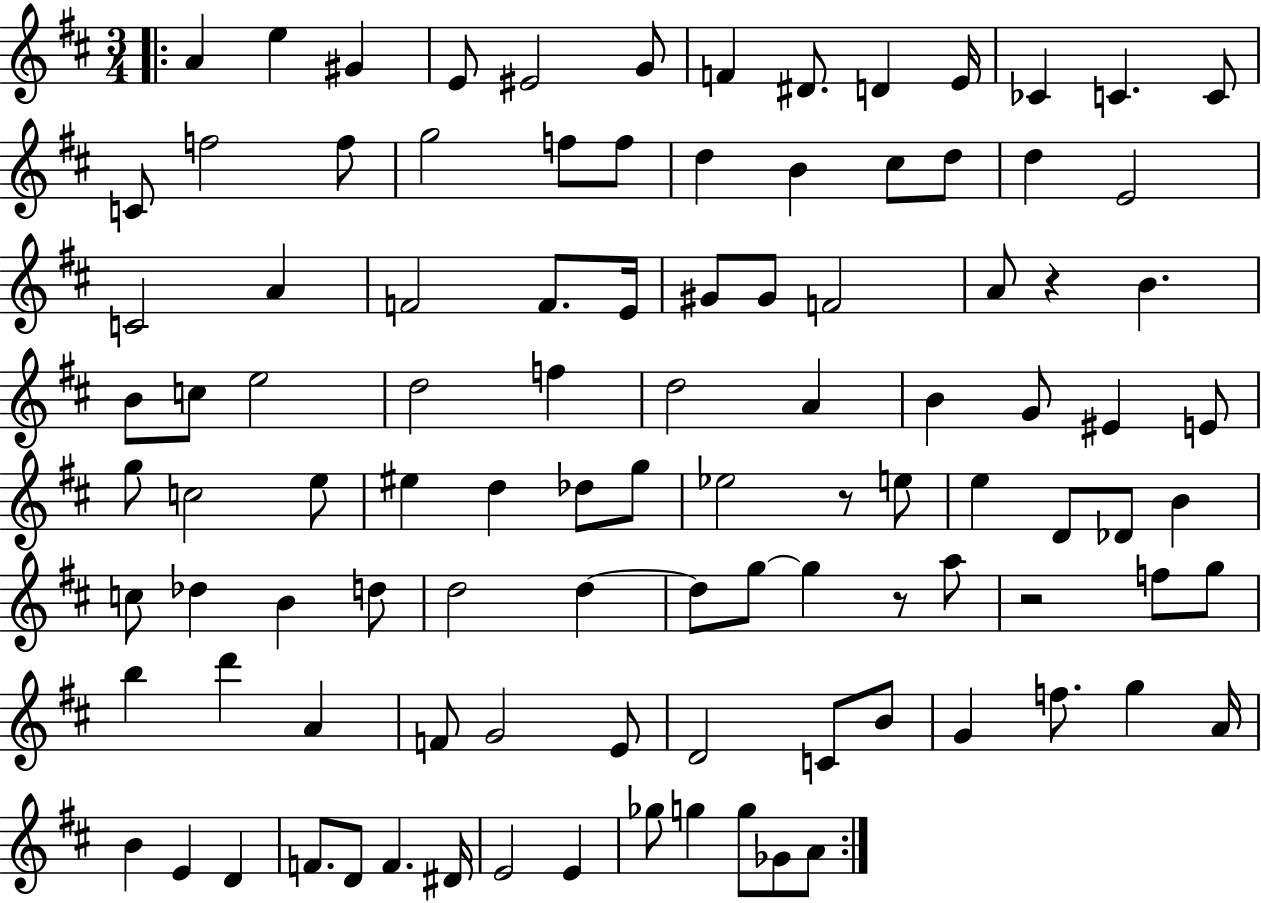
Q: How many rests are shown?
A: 4